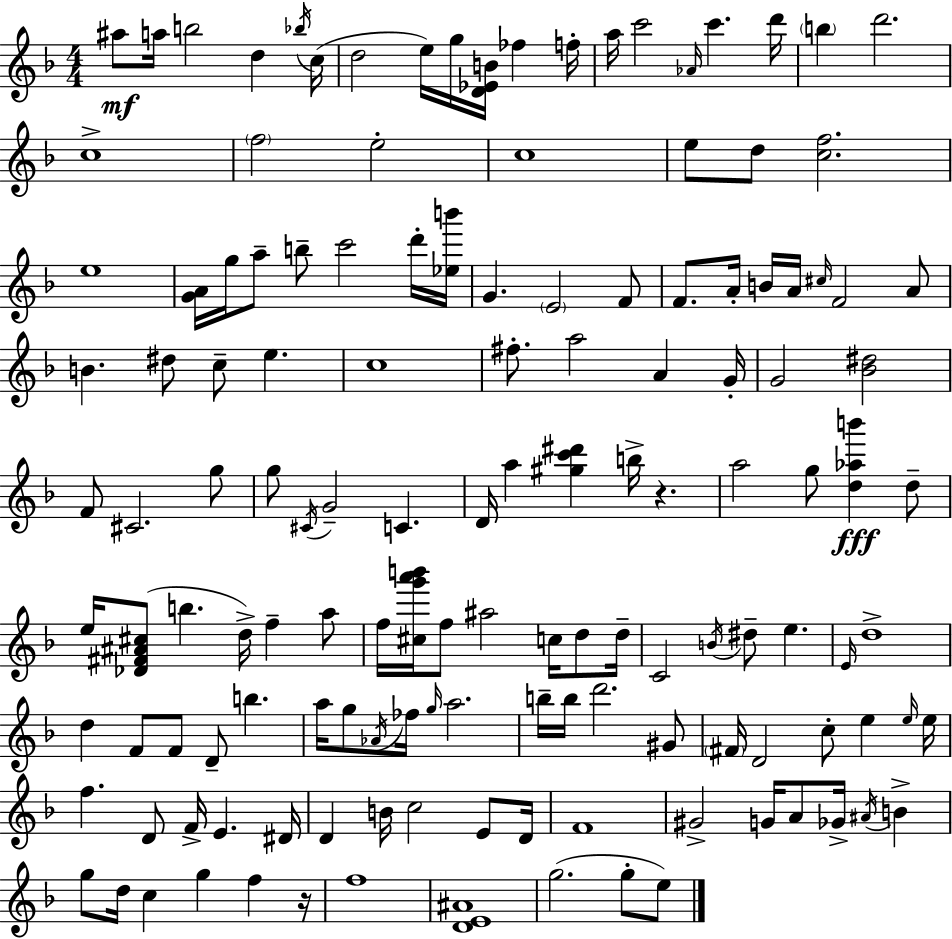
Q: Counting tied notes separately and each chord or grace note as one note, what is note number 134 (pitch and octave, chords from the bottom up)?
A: [D4,E4,A#4]